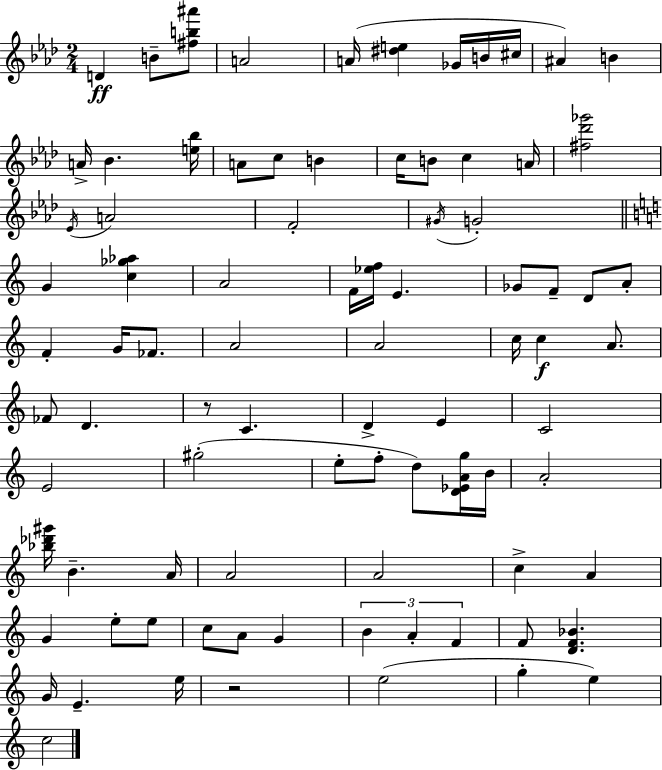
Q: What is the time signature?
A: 2/4